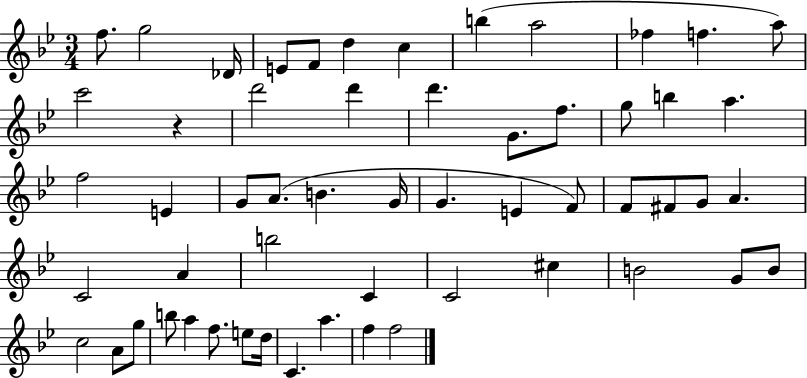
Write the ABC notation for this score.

X:1
T:
M:3/4
L:1/8
K:Bb
f3/2 g4 _D/2 | =E F d2 c2 | (=b2 a4 | _f2 =f3 a) |
c'4 z2 | d'4 d'2 | d'3 G3/2 f3/2 | g =b2 a3 |
f4 =E2 | G (A3/2 =B3 G/2 | G3 =E2 F) | F ^F G A3 |
C4 A2 | =b4 C2 | C4 ^c2 | =B4 G =B |
c4 A g | =b a2 f3/2 =e d/2 | C3 a3 | f2 f4 |]